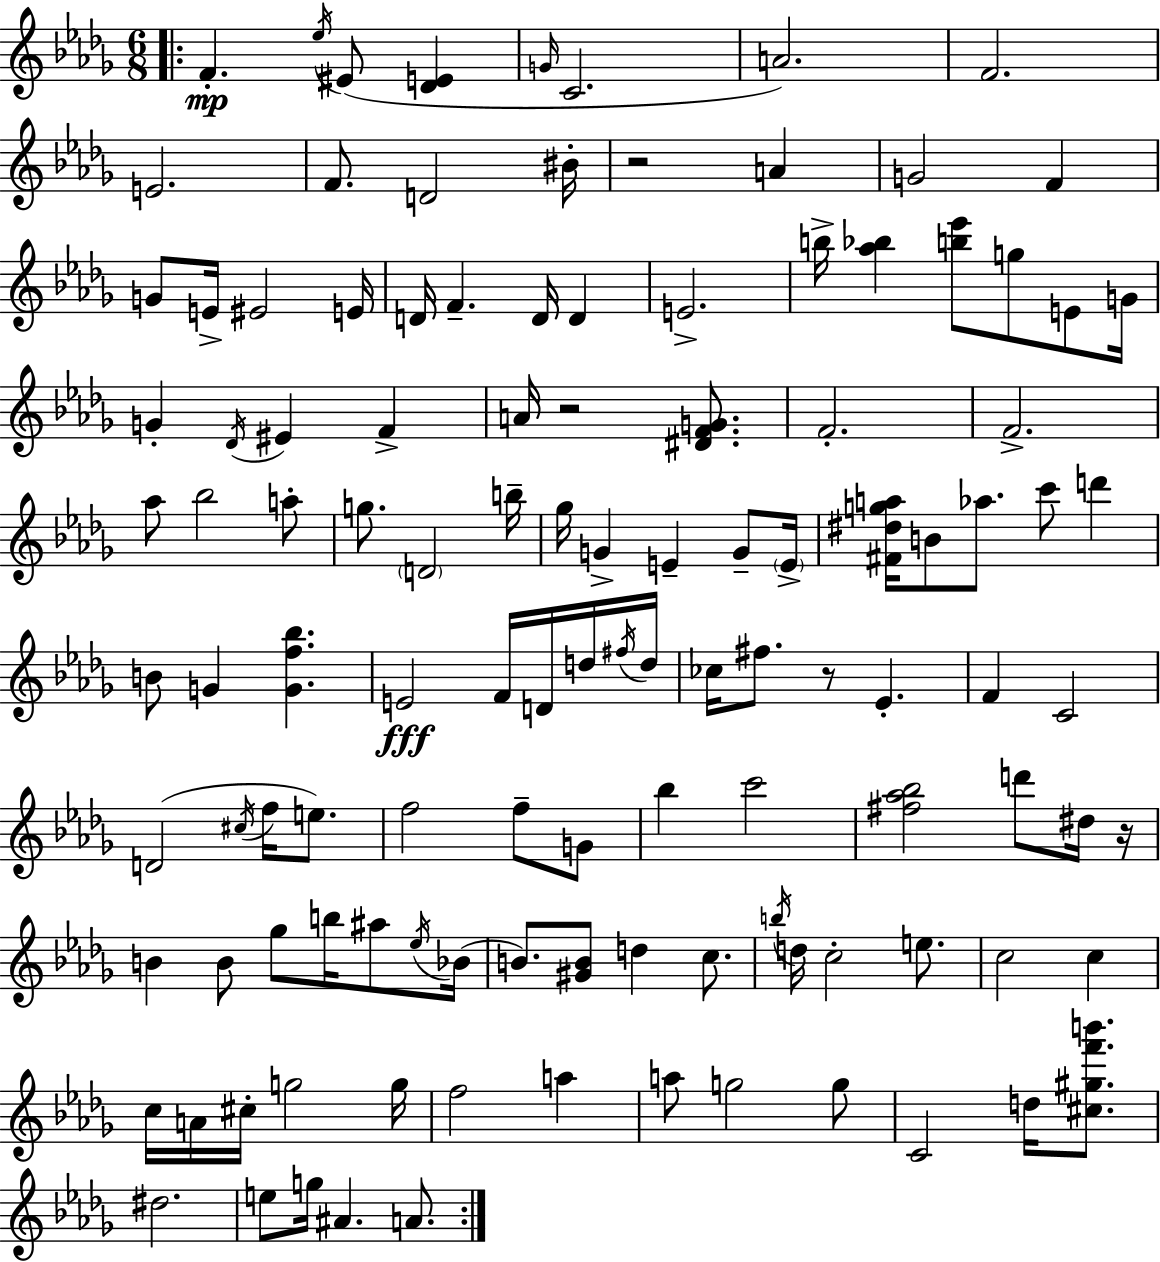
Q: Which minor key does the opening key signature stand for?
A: Bb minor